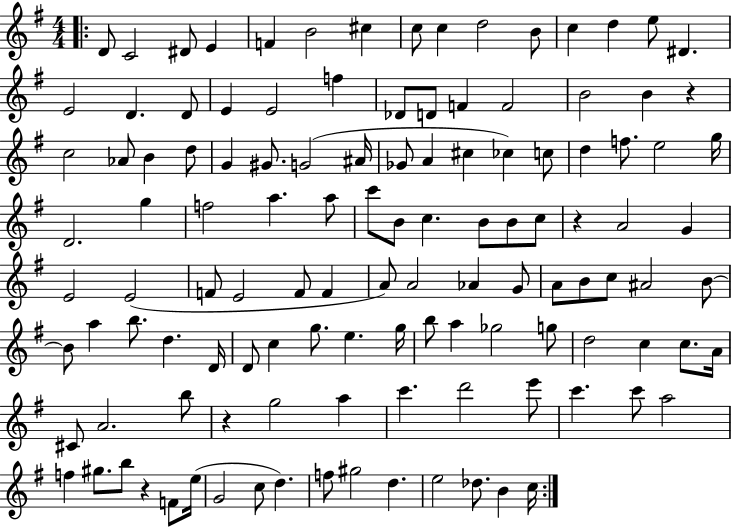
D4/e C4/h D#4/e E4/q F4/q B4/h C#5/q C5/e C5/q D5/h B4/e C5/q D5/q E5/e D#4/q. E4/h D4/q. D4/e E4/q E4/h F5/q Db4/e D4/e F4/q F4/h B4/h B4/q R/q C5/h Ab4/e B4/q D5/e G4/q G#4/e. G4/h A#4/s Gb4/e A4/q C#5/q Cb5/q C5/e D5/q F5/e. E5/h G5/s D4/h. G5/q F5/h A5/q. A5/e C6/e B4/e C5/q. B4/e B4/e C5/e R/q A4/h G4/q E4/h E4/h F4/e E4/h F4/e F4/q A4/e A4/h Ab4/q G4/e A4/e B4/e C5/e A#4/h B4/e B4/e A5/q B5/e. D5/q. D4/s D4/e C5/q G5/e. E5/q. G5/s B5/e A5/q Gb5/h G5/e D5/h C5/q C5/e. A4/s C#4/e A4/h. B5/e R/q G5/h A5/q C6/q. D6/h E6/e C6/q. C6/e A5/h F5/q G#5/e. B5/e R/q F4/e E5/s G4/h C5/e D5/q. F5/e G#5/h D5/q. E5/h Db5/e. B4/q C5/s